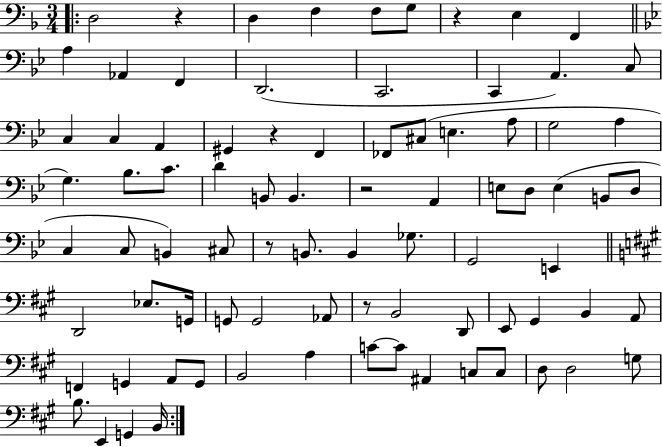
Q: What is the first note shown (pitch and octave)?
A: D3